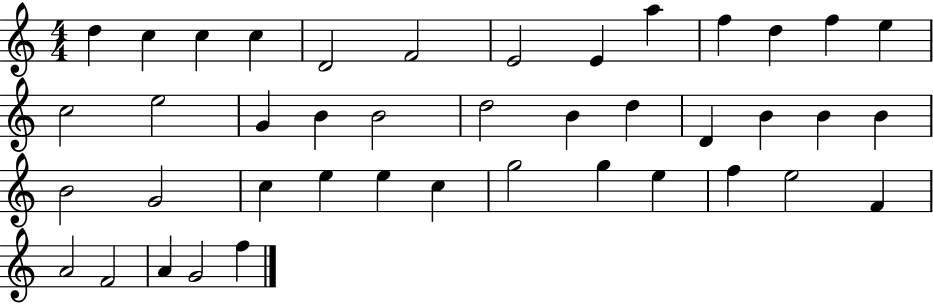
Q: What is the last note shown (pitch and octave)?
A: F5